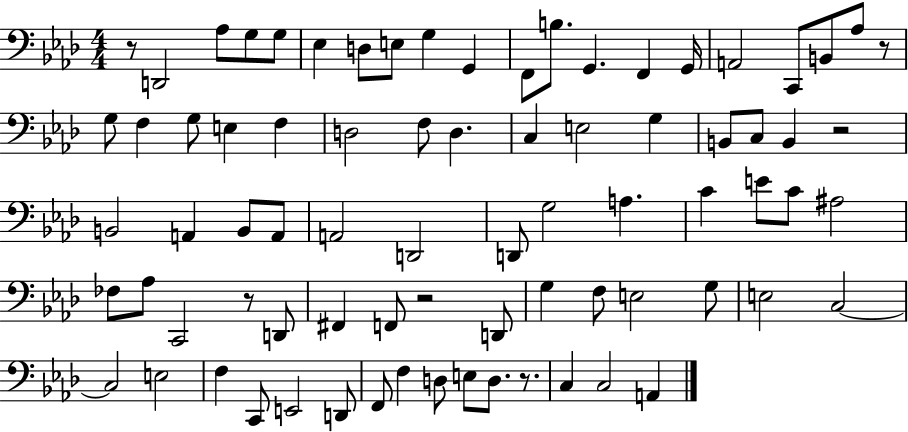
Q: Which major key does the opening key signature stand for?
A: Ab major